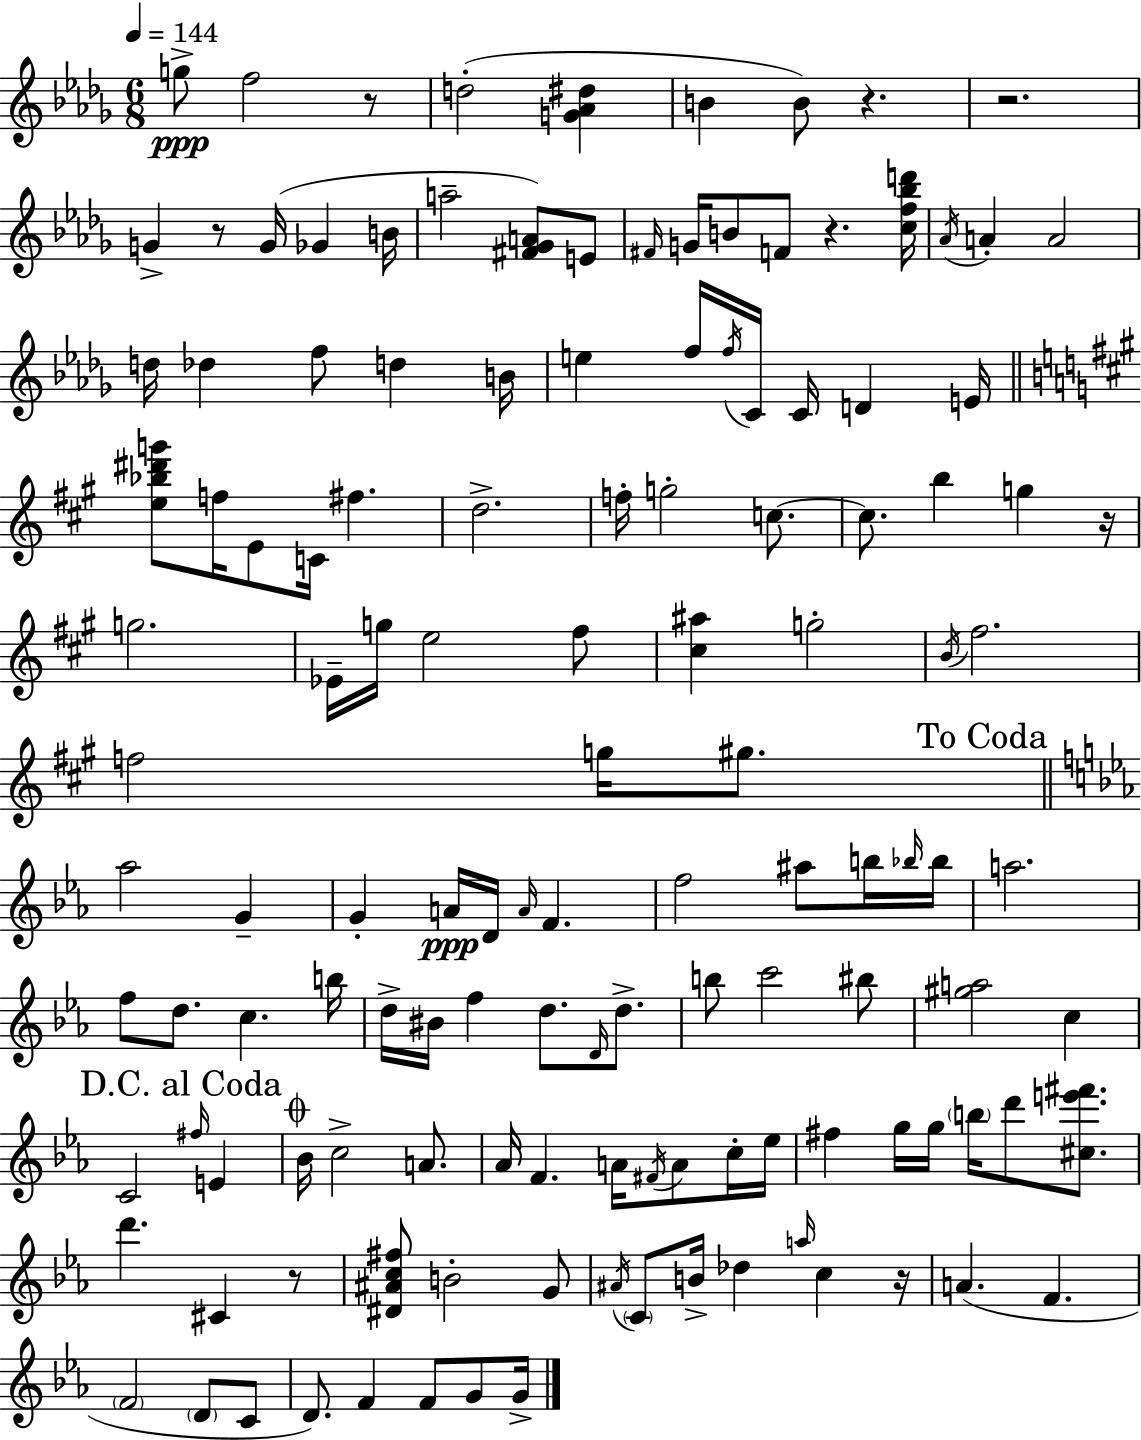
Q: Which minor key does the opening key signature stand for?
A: Bb minor